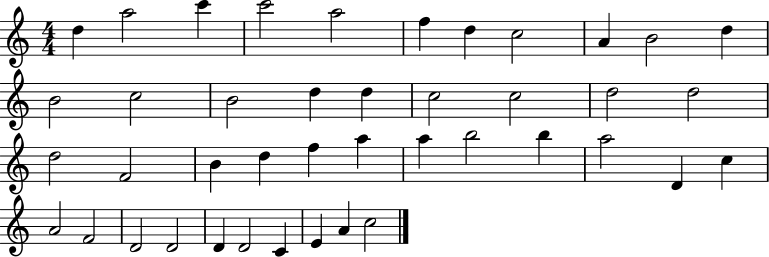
D5/q A5/h C6/q C6/h A5/h F5/q D5/q C5/h A4/q B4/h D5/q B4/h C5/h B4/h D5/q D5/q C5/h C5/h D5/h D5/h D5/h F4/h B4/q D5/q F5/q A5/q A5/q B5/h B5/q A5/h D4/q C5/q A4/h F4/h D4/h D4/h D4/q D4/h C4/q E4/q A4/q C5/h